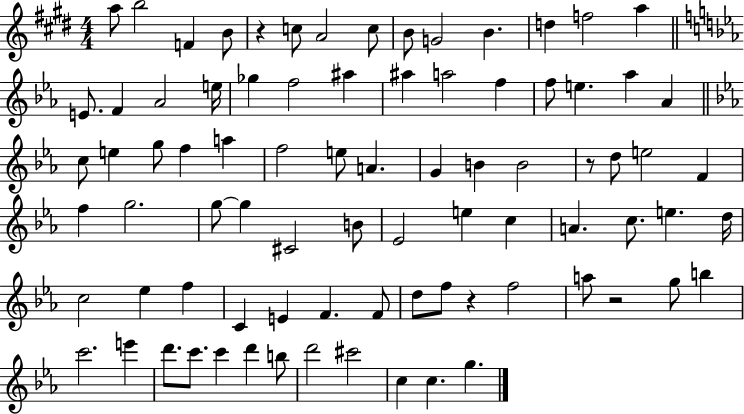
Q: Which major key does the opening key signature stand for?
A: E major